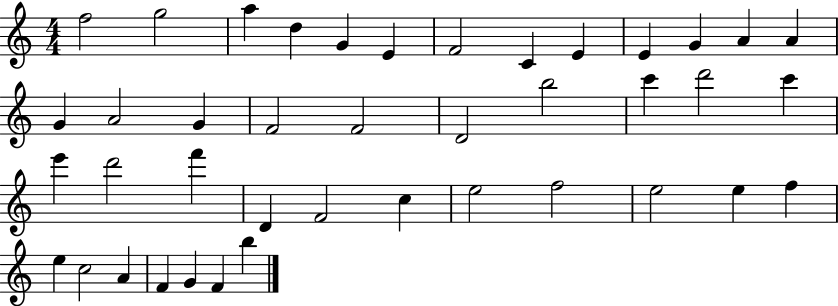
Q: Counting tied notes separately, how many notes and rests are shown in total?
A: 41